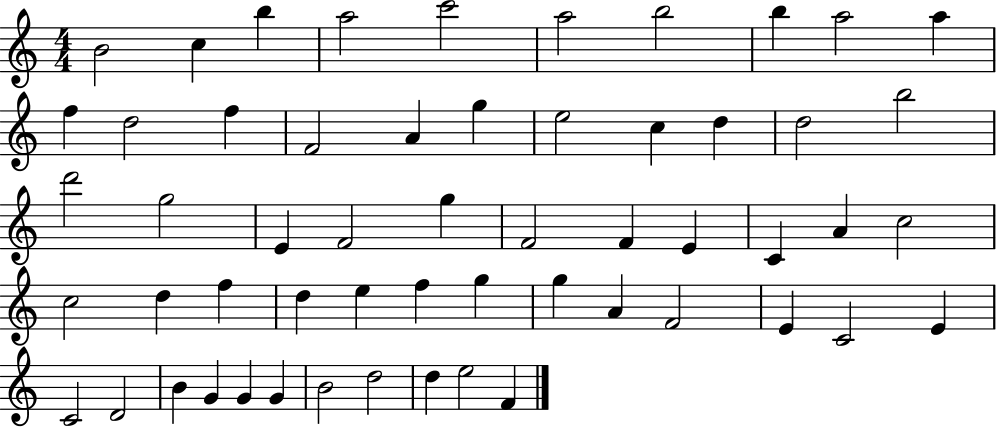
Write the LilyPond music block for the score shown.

{
  \clef treble
  \numericTimeSignature
  \time 4/4
  \key c \major
  b'2 c''4 b''4 | a''2 c'''2 | a''2 b''2 | b''4 a''2 a''4 | \break f''4 d''2 f''4 | f'2 a'4 g''4 | e''2 c''4 d''4 | d''2 b''2 | \break d'''2 g''2 | e'4 f'2 g''4 | f'2 f'4 e'4 | c'4 a'4 c''2 | \break c''2 d''4 f''4 | d''4 e''4 f''4 g''4 | g''4 a'4 f'2 | e'4 c'2 e'4 | \break c'2 d'2 | b'4 g'4 g'4 g'4 | b'2 d''2 | d''4 e''2 f'4 | \break \bar "|."
}